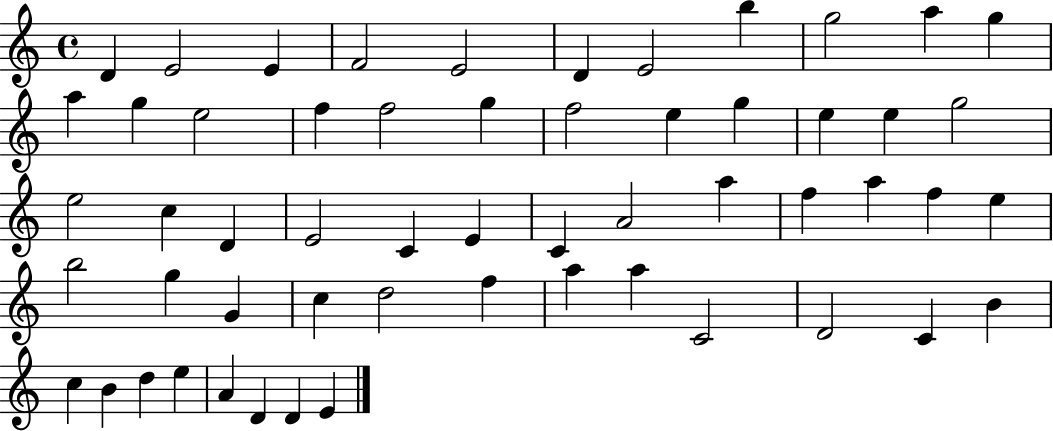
X:1
T:
M:C
L:1/8
K:C
D2 E4 E2 | F4 E4 | D2 E4 b2 | g4 a2 g2 |
a2 g2 e4 | f2 f4 g2 | f4 e2 g2 | e2 e2 g4 |
e4 c2 D2 | E4 C2 E2 | C2 A4 a2 | f2 a2 f2 e2 |
b4 g2 G2 | c2 d4 f2 | a2 a2 C4 | D4 C2 B2 |
c2 B2 d2 e2 | A2 D2 D2 E2 |]